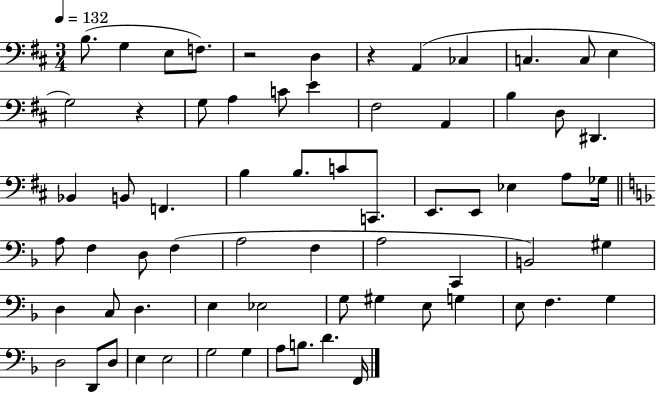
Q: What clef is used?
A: bass